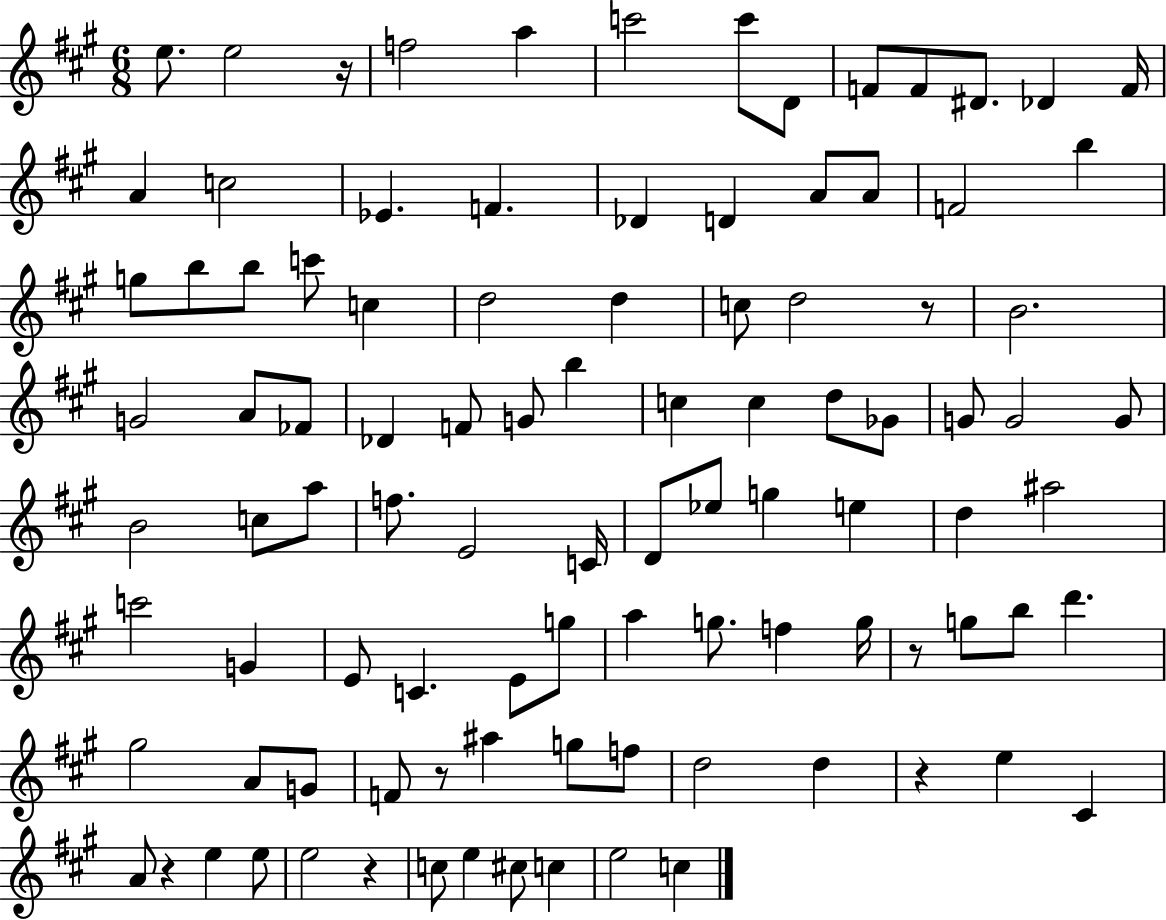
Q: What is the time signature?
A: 6/8